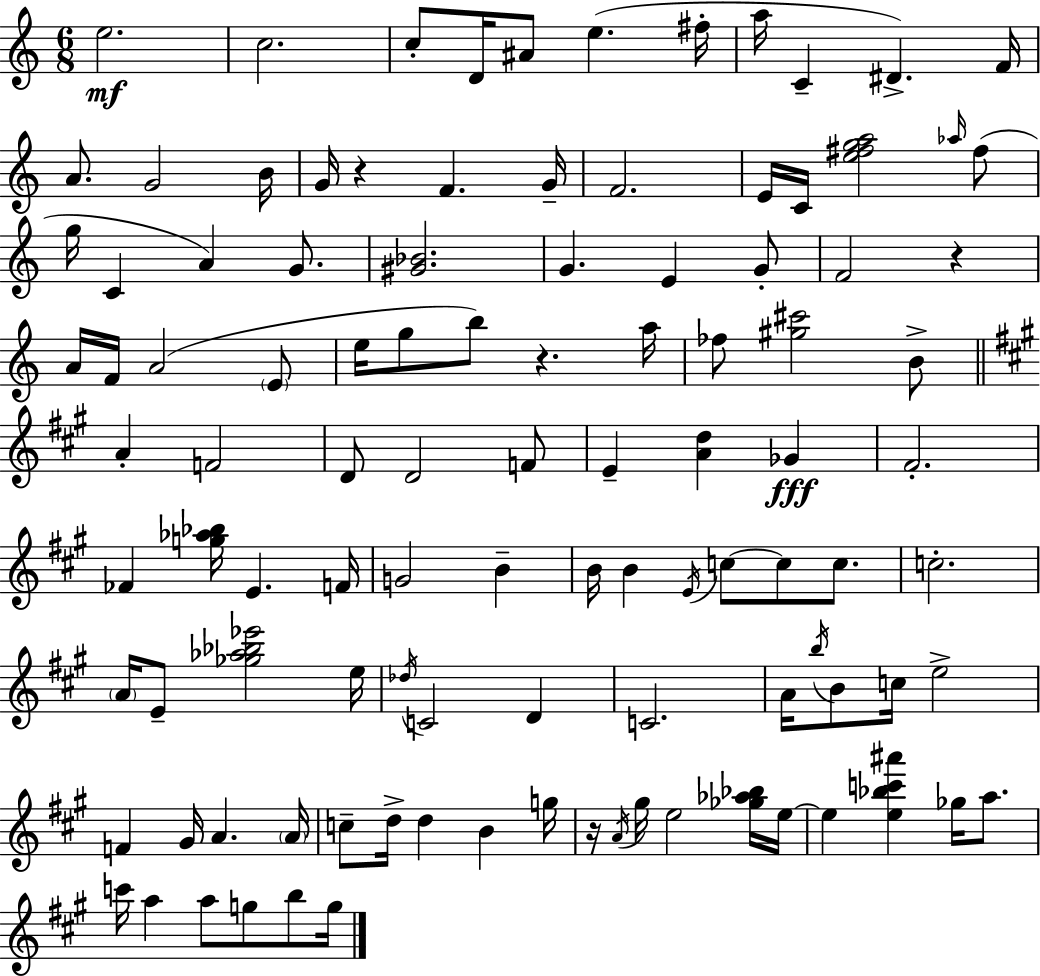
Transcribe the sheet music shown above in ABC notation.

X:1
T:
M:6/8
L:1/8
K:C
!mf!e6 | c6 | .c D/2 ^A (e3 .^f/2 | a/2 !tenuto!C2 !accent!^D3) F/2 |
A3/2 G4 B/2 | G/2 z2 F3 !tenuto!G/2 | F6 | E/2 C/2 [e^fga]4 {_a/2} (^f |
g/2 C2 A2) G3/2 | [^G_B]6 | G3 E2 .G | F4 z2 |
A/2 F/2 (A4 E | e/2 g b) z3 a/2 | _f [^g^c']4 !accent!B ||
K:A
.A2 =F4 | D D4 =F | !tenuto!E2 [Ad]2 !fff!_G2 | .F6 |
_F2 [=g_a_b]/2 E3 =F/2 | =G4 !tenuto!B2 | B/2 B2 {/E/2} =c- =c =c3/2 | .=c6 |
A/2 !tenuto!E [_g_a_b_e']4 =e/2 | {/_d/2} =C4 =D2 | =C6 | A/2 {/b/2} B =c/2 !accent!e4 |
=F2 G/2 A3 A/2 | !tenuto!=c !accent!d/2 d2 B2 =g/2 | z/2 {/A/2} g/2 e4 [_g_a_b]/2 e/2- | e2 [e_b=c'^a']2 _g/2 =a3/2 |
=c'/2 a2 a =g b =g/2 |]